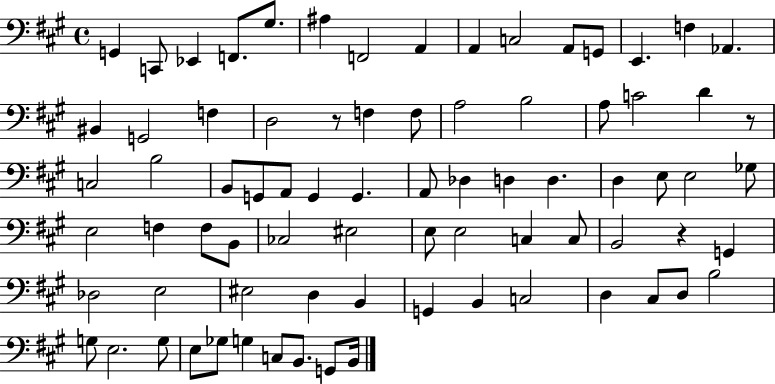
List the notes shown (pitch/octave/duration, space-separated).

G2/q C2/e Eb2/q F2/e. G#3/e. A#3/q F2/h A2/q A2/q C3/h A2/e G2/e E2/q. F3/q Ab2/q. B#2/q G2/h F3/q D3/h R/e F3/q F3/e A3/h B3/h A3/e C4/h D4/q R/e C3/h B3/h B2/e G2/e A2/e G2/q G2/q. A2/e Db3/q D3/q D3/q. D3/q E3/e E3/h Gb3/e E3/h F3/q F3/e B2/e Cb3/h E#3/h E3/e E3/h C3/q C3/e B2/h R/q G2/q Db3/h E3/h E#3/h D3/q B2/q G2/q B2/q C3/h D3/q C#3/e D3/e B3/h G3/e E3/h. G3/e E3/e Gb3/e G3/q C3/e B2/e. G2/e B2/s